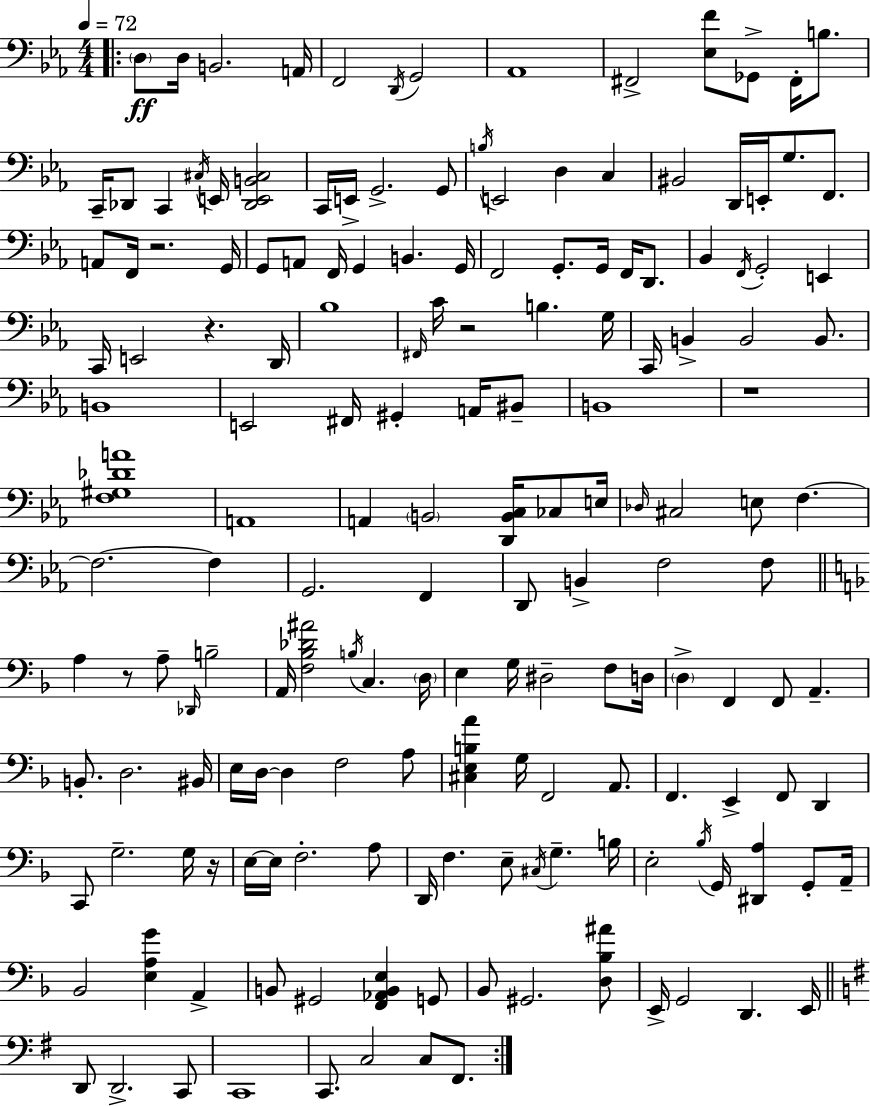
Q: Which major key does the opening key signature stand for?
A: Eb major